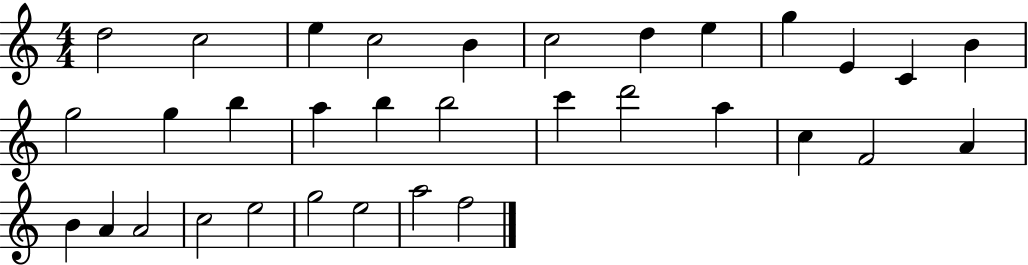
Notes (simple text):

D5/h C5/h E5/q C5/h B4/q C5/h D5/q E5/q G5/q E4/q C4/q B4/q G5/h G5/q B5/q A5/q B5/q B5/h C6/q D6/h A5/q C5/q F4/h A4/q B4/q A4/q A4/h C5/h E5/h G5/h E5/h A5/h F5/h